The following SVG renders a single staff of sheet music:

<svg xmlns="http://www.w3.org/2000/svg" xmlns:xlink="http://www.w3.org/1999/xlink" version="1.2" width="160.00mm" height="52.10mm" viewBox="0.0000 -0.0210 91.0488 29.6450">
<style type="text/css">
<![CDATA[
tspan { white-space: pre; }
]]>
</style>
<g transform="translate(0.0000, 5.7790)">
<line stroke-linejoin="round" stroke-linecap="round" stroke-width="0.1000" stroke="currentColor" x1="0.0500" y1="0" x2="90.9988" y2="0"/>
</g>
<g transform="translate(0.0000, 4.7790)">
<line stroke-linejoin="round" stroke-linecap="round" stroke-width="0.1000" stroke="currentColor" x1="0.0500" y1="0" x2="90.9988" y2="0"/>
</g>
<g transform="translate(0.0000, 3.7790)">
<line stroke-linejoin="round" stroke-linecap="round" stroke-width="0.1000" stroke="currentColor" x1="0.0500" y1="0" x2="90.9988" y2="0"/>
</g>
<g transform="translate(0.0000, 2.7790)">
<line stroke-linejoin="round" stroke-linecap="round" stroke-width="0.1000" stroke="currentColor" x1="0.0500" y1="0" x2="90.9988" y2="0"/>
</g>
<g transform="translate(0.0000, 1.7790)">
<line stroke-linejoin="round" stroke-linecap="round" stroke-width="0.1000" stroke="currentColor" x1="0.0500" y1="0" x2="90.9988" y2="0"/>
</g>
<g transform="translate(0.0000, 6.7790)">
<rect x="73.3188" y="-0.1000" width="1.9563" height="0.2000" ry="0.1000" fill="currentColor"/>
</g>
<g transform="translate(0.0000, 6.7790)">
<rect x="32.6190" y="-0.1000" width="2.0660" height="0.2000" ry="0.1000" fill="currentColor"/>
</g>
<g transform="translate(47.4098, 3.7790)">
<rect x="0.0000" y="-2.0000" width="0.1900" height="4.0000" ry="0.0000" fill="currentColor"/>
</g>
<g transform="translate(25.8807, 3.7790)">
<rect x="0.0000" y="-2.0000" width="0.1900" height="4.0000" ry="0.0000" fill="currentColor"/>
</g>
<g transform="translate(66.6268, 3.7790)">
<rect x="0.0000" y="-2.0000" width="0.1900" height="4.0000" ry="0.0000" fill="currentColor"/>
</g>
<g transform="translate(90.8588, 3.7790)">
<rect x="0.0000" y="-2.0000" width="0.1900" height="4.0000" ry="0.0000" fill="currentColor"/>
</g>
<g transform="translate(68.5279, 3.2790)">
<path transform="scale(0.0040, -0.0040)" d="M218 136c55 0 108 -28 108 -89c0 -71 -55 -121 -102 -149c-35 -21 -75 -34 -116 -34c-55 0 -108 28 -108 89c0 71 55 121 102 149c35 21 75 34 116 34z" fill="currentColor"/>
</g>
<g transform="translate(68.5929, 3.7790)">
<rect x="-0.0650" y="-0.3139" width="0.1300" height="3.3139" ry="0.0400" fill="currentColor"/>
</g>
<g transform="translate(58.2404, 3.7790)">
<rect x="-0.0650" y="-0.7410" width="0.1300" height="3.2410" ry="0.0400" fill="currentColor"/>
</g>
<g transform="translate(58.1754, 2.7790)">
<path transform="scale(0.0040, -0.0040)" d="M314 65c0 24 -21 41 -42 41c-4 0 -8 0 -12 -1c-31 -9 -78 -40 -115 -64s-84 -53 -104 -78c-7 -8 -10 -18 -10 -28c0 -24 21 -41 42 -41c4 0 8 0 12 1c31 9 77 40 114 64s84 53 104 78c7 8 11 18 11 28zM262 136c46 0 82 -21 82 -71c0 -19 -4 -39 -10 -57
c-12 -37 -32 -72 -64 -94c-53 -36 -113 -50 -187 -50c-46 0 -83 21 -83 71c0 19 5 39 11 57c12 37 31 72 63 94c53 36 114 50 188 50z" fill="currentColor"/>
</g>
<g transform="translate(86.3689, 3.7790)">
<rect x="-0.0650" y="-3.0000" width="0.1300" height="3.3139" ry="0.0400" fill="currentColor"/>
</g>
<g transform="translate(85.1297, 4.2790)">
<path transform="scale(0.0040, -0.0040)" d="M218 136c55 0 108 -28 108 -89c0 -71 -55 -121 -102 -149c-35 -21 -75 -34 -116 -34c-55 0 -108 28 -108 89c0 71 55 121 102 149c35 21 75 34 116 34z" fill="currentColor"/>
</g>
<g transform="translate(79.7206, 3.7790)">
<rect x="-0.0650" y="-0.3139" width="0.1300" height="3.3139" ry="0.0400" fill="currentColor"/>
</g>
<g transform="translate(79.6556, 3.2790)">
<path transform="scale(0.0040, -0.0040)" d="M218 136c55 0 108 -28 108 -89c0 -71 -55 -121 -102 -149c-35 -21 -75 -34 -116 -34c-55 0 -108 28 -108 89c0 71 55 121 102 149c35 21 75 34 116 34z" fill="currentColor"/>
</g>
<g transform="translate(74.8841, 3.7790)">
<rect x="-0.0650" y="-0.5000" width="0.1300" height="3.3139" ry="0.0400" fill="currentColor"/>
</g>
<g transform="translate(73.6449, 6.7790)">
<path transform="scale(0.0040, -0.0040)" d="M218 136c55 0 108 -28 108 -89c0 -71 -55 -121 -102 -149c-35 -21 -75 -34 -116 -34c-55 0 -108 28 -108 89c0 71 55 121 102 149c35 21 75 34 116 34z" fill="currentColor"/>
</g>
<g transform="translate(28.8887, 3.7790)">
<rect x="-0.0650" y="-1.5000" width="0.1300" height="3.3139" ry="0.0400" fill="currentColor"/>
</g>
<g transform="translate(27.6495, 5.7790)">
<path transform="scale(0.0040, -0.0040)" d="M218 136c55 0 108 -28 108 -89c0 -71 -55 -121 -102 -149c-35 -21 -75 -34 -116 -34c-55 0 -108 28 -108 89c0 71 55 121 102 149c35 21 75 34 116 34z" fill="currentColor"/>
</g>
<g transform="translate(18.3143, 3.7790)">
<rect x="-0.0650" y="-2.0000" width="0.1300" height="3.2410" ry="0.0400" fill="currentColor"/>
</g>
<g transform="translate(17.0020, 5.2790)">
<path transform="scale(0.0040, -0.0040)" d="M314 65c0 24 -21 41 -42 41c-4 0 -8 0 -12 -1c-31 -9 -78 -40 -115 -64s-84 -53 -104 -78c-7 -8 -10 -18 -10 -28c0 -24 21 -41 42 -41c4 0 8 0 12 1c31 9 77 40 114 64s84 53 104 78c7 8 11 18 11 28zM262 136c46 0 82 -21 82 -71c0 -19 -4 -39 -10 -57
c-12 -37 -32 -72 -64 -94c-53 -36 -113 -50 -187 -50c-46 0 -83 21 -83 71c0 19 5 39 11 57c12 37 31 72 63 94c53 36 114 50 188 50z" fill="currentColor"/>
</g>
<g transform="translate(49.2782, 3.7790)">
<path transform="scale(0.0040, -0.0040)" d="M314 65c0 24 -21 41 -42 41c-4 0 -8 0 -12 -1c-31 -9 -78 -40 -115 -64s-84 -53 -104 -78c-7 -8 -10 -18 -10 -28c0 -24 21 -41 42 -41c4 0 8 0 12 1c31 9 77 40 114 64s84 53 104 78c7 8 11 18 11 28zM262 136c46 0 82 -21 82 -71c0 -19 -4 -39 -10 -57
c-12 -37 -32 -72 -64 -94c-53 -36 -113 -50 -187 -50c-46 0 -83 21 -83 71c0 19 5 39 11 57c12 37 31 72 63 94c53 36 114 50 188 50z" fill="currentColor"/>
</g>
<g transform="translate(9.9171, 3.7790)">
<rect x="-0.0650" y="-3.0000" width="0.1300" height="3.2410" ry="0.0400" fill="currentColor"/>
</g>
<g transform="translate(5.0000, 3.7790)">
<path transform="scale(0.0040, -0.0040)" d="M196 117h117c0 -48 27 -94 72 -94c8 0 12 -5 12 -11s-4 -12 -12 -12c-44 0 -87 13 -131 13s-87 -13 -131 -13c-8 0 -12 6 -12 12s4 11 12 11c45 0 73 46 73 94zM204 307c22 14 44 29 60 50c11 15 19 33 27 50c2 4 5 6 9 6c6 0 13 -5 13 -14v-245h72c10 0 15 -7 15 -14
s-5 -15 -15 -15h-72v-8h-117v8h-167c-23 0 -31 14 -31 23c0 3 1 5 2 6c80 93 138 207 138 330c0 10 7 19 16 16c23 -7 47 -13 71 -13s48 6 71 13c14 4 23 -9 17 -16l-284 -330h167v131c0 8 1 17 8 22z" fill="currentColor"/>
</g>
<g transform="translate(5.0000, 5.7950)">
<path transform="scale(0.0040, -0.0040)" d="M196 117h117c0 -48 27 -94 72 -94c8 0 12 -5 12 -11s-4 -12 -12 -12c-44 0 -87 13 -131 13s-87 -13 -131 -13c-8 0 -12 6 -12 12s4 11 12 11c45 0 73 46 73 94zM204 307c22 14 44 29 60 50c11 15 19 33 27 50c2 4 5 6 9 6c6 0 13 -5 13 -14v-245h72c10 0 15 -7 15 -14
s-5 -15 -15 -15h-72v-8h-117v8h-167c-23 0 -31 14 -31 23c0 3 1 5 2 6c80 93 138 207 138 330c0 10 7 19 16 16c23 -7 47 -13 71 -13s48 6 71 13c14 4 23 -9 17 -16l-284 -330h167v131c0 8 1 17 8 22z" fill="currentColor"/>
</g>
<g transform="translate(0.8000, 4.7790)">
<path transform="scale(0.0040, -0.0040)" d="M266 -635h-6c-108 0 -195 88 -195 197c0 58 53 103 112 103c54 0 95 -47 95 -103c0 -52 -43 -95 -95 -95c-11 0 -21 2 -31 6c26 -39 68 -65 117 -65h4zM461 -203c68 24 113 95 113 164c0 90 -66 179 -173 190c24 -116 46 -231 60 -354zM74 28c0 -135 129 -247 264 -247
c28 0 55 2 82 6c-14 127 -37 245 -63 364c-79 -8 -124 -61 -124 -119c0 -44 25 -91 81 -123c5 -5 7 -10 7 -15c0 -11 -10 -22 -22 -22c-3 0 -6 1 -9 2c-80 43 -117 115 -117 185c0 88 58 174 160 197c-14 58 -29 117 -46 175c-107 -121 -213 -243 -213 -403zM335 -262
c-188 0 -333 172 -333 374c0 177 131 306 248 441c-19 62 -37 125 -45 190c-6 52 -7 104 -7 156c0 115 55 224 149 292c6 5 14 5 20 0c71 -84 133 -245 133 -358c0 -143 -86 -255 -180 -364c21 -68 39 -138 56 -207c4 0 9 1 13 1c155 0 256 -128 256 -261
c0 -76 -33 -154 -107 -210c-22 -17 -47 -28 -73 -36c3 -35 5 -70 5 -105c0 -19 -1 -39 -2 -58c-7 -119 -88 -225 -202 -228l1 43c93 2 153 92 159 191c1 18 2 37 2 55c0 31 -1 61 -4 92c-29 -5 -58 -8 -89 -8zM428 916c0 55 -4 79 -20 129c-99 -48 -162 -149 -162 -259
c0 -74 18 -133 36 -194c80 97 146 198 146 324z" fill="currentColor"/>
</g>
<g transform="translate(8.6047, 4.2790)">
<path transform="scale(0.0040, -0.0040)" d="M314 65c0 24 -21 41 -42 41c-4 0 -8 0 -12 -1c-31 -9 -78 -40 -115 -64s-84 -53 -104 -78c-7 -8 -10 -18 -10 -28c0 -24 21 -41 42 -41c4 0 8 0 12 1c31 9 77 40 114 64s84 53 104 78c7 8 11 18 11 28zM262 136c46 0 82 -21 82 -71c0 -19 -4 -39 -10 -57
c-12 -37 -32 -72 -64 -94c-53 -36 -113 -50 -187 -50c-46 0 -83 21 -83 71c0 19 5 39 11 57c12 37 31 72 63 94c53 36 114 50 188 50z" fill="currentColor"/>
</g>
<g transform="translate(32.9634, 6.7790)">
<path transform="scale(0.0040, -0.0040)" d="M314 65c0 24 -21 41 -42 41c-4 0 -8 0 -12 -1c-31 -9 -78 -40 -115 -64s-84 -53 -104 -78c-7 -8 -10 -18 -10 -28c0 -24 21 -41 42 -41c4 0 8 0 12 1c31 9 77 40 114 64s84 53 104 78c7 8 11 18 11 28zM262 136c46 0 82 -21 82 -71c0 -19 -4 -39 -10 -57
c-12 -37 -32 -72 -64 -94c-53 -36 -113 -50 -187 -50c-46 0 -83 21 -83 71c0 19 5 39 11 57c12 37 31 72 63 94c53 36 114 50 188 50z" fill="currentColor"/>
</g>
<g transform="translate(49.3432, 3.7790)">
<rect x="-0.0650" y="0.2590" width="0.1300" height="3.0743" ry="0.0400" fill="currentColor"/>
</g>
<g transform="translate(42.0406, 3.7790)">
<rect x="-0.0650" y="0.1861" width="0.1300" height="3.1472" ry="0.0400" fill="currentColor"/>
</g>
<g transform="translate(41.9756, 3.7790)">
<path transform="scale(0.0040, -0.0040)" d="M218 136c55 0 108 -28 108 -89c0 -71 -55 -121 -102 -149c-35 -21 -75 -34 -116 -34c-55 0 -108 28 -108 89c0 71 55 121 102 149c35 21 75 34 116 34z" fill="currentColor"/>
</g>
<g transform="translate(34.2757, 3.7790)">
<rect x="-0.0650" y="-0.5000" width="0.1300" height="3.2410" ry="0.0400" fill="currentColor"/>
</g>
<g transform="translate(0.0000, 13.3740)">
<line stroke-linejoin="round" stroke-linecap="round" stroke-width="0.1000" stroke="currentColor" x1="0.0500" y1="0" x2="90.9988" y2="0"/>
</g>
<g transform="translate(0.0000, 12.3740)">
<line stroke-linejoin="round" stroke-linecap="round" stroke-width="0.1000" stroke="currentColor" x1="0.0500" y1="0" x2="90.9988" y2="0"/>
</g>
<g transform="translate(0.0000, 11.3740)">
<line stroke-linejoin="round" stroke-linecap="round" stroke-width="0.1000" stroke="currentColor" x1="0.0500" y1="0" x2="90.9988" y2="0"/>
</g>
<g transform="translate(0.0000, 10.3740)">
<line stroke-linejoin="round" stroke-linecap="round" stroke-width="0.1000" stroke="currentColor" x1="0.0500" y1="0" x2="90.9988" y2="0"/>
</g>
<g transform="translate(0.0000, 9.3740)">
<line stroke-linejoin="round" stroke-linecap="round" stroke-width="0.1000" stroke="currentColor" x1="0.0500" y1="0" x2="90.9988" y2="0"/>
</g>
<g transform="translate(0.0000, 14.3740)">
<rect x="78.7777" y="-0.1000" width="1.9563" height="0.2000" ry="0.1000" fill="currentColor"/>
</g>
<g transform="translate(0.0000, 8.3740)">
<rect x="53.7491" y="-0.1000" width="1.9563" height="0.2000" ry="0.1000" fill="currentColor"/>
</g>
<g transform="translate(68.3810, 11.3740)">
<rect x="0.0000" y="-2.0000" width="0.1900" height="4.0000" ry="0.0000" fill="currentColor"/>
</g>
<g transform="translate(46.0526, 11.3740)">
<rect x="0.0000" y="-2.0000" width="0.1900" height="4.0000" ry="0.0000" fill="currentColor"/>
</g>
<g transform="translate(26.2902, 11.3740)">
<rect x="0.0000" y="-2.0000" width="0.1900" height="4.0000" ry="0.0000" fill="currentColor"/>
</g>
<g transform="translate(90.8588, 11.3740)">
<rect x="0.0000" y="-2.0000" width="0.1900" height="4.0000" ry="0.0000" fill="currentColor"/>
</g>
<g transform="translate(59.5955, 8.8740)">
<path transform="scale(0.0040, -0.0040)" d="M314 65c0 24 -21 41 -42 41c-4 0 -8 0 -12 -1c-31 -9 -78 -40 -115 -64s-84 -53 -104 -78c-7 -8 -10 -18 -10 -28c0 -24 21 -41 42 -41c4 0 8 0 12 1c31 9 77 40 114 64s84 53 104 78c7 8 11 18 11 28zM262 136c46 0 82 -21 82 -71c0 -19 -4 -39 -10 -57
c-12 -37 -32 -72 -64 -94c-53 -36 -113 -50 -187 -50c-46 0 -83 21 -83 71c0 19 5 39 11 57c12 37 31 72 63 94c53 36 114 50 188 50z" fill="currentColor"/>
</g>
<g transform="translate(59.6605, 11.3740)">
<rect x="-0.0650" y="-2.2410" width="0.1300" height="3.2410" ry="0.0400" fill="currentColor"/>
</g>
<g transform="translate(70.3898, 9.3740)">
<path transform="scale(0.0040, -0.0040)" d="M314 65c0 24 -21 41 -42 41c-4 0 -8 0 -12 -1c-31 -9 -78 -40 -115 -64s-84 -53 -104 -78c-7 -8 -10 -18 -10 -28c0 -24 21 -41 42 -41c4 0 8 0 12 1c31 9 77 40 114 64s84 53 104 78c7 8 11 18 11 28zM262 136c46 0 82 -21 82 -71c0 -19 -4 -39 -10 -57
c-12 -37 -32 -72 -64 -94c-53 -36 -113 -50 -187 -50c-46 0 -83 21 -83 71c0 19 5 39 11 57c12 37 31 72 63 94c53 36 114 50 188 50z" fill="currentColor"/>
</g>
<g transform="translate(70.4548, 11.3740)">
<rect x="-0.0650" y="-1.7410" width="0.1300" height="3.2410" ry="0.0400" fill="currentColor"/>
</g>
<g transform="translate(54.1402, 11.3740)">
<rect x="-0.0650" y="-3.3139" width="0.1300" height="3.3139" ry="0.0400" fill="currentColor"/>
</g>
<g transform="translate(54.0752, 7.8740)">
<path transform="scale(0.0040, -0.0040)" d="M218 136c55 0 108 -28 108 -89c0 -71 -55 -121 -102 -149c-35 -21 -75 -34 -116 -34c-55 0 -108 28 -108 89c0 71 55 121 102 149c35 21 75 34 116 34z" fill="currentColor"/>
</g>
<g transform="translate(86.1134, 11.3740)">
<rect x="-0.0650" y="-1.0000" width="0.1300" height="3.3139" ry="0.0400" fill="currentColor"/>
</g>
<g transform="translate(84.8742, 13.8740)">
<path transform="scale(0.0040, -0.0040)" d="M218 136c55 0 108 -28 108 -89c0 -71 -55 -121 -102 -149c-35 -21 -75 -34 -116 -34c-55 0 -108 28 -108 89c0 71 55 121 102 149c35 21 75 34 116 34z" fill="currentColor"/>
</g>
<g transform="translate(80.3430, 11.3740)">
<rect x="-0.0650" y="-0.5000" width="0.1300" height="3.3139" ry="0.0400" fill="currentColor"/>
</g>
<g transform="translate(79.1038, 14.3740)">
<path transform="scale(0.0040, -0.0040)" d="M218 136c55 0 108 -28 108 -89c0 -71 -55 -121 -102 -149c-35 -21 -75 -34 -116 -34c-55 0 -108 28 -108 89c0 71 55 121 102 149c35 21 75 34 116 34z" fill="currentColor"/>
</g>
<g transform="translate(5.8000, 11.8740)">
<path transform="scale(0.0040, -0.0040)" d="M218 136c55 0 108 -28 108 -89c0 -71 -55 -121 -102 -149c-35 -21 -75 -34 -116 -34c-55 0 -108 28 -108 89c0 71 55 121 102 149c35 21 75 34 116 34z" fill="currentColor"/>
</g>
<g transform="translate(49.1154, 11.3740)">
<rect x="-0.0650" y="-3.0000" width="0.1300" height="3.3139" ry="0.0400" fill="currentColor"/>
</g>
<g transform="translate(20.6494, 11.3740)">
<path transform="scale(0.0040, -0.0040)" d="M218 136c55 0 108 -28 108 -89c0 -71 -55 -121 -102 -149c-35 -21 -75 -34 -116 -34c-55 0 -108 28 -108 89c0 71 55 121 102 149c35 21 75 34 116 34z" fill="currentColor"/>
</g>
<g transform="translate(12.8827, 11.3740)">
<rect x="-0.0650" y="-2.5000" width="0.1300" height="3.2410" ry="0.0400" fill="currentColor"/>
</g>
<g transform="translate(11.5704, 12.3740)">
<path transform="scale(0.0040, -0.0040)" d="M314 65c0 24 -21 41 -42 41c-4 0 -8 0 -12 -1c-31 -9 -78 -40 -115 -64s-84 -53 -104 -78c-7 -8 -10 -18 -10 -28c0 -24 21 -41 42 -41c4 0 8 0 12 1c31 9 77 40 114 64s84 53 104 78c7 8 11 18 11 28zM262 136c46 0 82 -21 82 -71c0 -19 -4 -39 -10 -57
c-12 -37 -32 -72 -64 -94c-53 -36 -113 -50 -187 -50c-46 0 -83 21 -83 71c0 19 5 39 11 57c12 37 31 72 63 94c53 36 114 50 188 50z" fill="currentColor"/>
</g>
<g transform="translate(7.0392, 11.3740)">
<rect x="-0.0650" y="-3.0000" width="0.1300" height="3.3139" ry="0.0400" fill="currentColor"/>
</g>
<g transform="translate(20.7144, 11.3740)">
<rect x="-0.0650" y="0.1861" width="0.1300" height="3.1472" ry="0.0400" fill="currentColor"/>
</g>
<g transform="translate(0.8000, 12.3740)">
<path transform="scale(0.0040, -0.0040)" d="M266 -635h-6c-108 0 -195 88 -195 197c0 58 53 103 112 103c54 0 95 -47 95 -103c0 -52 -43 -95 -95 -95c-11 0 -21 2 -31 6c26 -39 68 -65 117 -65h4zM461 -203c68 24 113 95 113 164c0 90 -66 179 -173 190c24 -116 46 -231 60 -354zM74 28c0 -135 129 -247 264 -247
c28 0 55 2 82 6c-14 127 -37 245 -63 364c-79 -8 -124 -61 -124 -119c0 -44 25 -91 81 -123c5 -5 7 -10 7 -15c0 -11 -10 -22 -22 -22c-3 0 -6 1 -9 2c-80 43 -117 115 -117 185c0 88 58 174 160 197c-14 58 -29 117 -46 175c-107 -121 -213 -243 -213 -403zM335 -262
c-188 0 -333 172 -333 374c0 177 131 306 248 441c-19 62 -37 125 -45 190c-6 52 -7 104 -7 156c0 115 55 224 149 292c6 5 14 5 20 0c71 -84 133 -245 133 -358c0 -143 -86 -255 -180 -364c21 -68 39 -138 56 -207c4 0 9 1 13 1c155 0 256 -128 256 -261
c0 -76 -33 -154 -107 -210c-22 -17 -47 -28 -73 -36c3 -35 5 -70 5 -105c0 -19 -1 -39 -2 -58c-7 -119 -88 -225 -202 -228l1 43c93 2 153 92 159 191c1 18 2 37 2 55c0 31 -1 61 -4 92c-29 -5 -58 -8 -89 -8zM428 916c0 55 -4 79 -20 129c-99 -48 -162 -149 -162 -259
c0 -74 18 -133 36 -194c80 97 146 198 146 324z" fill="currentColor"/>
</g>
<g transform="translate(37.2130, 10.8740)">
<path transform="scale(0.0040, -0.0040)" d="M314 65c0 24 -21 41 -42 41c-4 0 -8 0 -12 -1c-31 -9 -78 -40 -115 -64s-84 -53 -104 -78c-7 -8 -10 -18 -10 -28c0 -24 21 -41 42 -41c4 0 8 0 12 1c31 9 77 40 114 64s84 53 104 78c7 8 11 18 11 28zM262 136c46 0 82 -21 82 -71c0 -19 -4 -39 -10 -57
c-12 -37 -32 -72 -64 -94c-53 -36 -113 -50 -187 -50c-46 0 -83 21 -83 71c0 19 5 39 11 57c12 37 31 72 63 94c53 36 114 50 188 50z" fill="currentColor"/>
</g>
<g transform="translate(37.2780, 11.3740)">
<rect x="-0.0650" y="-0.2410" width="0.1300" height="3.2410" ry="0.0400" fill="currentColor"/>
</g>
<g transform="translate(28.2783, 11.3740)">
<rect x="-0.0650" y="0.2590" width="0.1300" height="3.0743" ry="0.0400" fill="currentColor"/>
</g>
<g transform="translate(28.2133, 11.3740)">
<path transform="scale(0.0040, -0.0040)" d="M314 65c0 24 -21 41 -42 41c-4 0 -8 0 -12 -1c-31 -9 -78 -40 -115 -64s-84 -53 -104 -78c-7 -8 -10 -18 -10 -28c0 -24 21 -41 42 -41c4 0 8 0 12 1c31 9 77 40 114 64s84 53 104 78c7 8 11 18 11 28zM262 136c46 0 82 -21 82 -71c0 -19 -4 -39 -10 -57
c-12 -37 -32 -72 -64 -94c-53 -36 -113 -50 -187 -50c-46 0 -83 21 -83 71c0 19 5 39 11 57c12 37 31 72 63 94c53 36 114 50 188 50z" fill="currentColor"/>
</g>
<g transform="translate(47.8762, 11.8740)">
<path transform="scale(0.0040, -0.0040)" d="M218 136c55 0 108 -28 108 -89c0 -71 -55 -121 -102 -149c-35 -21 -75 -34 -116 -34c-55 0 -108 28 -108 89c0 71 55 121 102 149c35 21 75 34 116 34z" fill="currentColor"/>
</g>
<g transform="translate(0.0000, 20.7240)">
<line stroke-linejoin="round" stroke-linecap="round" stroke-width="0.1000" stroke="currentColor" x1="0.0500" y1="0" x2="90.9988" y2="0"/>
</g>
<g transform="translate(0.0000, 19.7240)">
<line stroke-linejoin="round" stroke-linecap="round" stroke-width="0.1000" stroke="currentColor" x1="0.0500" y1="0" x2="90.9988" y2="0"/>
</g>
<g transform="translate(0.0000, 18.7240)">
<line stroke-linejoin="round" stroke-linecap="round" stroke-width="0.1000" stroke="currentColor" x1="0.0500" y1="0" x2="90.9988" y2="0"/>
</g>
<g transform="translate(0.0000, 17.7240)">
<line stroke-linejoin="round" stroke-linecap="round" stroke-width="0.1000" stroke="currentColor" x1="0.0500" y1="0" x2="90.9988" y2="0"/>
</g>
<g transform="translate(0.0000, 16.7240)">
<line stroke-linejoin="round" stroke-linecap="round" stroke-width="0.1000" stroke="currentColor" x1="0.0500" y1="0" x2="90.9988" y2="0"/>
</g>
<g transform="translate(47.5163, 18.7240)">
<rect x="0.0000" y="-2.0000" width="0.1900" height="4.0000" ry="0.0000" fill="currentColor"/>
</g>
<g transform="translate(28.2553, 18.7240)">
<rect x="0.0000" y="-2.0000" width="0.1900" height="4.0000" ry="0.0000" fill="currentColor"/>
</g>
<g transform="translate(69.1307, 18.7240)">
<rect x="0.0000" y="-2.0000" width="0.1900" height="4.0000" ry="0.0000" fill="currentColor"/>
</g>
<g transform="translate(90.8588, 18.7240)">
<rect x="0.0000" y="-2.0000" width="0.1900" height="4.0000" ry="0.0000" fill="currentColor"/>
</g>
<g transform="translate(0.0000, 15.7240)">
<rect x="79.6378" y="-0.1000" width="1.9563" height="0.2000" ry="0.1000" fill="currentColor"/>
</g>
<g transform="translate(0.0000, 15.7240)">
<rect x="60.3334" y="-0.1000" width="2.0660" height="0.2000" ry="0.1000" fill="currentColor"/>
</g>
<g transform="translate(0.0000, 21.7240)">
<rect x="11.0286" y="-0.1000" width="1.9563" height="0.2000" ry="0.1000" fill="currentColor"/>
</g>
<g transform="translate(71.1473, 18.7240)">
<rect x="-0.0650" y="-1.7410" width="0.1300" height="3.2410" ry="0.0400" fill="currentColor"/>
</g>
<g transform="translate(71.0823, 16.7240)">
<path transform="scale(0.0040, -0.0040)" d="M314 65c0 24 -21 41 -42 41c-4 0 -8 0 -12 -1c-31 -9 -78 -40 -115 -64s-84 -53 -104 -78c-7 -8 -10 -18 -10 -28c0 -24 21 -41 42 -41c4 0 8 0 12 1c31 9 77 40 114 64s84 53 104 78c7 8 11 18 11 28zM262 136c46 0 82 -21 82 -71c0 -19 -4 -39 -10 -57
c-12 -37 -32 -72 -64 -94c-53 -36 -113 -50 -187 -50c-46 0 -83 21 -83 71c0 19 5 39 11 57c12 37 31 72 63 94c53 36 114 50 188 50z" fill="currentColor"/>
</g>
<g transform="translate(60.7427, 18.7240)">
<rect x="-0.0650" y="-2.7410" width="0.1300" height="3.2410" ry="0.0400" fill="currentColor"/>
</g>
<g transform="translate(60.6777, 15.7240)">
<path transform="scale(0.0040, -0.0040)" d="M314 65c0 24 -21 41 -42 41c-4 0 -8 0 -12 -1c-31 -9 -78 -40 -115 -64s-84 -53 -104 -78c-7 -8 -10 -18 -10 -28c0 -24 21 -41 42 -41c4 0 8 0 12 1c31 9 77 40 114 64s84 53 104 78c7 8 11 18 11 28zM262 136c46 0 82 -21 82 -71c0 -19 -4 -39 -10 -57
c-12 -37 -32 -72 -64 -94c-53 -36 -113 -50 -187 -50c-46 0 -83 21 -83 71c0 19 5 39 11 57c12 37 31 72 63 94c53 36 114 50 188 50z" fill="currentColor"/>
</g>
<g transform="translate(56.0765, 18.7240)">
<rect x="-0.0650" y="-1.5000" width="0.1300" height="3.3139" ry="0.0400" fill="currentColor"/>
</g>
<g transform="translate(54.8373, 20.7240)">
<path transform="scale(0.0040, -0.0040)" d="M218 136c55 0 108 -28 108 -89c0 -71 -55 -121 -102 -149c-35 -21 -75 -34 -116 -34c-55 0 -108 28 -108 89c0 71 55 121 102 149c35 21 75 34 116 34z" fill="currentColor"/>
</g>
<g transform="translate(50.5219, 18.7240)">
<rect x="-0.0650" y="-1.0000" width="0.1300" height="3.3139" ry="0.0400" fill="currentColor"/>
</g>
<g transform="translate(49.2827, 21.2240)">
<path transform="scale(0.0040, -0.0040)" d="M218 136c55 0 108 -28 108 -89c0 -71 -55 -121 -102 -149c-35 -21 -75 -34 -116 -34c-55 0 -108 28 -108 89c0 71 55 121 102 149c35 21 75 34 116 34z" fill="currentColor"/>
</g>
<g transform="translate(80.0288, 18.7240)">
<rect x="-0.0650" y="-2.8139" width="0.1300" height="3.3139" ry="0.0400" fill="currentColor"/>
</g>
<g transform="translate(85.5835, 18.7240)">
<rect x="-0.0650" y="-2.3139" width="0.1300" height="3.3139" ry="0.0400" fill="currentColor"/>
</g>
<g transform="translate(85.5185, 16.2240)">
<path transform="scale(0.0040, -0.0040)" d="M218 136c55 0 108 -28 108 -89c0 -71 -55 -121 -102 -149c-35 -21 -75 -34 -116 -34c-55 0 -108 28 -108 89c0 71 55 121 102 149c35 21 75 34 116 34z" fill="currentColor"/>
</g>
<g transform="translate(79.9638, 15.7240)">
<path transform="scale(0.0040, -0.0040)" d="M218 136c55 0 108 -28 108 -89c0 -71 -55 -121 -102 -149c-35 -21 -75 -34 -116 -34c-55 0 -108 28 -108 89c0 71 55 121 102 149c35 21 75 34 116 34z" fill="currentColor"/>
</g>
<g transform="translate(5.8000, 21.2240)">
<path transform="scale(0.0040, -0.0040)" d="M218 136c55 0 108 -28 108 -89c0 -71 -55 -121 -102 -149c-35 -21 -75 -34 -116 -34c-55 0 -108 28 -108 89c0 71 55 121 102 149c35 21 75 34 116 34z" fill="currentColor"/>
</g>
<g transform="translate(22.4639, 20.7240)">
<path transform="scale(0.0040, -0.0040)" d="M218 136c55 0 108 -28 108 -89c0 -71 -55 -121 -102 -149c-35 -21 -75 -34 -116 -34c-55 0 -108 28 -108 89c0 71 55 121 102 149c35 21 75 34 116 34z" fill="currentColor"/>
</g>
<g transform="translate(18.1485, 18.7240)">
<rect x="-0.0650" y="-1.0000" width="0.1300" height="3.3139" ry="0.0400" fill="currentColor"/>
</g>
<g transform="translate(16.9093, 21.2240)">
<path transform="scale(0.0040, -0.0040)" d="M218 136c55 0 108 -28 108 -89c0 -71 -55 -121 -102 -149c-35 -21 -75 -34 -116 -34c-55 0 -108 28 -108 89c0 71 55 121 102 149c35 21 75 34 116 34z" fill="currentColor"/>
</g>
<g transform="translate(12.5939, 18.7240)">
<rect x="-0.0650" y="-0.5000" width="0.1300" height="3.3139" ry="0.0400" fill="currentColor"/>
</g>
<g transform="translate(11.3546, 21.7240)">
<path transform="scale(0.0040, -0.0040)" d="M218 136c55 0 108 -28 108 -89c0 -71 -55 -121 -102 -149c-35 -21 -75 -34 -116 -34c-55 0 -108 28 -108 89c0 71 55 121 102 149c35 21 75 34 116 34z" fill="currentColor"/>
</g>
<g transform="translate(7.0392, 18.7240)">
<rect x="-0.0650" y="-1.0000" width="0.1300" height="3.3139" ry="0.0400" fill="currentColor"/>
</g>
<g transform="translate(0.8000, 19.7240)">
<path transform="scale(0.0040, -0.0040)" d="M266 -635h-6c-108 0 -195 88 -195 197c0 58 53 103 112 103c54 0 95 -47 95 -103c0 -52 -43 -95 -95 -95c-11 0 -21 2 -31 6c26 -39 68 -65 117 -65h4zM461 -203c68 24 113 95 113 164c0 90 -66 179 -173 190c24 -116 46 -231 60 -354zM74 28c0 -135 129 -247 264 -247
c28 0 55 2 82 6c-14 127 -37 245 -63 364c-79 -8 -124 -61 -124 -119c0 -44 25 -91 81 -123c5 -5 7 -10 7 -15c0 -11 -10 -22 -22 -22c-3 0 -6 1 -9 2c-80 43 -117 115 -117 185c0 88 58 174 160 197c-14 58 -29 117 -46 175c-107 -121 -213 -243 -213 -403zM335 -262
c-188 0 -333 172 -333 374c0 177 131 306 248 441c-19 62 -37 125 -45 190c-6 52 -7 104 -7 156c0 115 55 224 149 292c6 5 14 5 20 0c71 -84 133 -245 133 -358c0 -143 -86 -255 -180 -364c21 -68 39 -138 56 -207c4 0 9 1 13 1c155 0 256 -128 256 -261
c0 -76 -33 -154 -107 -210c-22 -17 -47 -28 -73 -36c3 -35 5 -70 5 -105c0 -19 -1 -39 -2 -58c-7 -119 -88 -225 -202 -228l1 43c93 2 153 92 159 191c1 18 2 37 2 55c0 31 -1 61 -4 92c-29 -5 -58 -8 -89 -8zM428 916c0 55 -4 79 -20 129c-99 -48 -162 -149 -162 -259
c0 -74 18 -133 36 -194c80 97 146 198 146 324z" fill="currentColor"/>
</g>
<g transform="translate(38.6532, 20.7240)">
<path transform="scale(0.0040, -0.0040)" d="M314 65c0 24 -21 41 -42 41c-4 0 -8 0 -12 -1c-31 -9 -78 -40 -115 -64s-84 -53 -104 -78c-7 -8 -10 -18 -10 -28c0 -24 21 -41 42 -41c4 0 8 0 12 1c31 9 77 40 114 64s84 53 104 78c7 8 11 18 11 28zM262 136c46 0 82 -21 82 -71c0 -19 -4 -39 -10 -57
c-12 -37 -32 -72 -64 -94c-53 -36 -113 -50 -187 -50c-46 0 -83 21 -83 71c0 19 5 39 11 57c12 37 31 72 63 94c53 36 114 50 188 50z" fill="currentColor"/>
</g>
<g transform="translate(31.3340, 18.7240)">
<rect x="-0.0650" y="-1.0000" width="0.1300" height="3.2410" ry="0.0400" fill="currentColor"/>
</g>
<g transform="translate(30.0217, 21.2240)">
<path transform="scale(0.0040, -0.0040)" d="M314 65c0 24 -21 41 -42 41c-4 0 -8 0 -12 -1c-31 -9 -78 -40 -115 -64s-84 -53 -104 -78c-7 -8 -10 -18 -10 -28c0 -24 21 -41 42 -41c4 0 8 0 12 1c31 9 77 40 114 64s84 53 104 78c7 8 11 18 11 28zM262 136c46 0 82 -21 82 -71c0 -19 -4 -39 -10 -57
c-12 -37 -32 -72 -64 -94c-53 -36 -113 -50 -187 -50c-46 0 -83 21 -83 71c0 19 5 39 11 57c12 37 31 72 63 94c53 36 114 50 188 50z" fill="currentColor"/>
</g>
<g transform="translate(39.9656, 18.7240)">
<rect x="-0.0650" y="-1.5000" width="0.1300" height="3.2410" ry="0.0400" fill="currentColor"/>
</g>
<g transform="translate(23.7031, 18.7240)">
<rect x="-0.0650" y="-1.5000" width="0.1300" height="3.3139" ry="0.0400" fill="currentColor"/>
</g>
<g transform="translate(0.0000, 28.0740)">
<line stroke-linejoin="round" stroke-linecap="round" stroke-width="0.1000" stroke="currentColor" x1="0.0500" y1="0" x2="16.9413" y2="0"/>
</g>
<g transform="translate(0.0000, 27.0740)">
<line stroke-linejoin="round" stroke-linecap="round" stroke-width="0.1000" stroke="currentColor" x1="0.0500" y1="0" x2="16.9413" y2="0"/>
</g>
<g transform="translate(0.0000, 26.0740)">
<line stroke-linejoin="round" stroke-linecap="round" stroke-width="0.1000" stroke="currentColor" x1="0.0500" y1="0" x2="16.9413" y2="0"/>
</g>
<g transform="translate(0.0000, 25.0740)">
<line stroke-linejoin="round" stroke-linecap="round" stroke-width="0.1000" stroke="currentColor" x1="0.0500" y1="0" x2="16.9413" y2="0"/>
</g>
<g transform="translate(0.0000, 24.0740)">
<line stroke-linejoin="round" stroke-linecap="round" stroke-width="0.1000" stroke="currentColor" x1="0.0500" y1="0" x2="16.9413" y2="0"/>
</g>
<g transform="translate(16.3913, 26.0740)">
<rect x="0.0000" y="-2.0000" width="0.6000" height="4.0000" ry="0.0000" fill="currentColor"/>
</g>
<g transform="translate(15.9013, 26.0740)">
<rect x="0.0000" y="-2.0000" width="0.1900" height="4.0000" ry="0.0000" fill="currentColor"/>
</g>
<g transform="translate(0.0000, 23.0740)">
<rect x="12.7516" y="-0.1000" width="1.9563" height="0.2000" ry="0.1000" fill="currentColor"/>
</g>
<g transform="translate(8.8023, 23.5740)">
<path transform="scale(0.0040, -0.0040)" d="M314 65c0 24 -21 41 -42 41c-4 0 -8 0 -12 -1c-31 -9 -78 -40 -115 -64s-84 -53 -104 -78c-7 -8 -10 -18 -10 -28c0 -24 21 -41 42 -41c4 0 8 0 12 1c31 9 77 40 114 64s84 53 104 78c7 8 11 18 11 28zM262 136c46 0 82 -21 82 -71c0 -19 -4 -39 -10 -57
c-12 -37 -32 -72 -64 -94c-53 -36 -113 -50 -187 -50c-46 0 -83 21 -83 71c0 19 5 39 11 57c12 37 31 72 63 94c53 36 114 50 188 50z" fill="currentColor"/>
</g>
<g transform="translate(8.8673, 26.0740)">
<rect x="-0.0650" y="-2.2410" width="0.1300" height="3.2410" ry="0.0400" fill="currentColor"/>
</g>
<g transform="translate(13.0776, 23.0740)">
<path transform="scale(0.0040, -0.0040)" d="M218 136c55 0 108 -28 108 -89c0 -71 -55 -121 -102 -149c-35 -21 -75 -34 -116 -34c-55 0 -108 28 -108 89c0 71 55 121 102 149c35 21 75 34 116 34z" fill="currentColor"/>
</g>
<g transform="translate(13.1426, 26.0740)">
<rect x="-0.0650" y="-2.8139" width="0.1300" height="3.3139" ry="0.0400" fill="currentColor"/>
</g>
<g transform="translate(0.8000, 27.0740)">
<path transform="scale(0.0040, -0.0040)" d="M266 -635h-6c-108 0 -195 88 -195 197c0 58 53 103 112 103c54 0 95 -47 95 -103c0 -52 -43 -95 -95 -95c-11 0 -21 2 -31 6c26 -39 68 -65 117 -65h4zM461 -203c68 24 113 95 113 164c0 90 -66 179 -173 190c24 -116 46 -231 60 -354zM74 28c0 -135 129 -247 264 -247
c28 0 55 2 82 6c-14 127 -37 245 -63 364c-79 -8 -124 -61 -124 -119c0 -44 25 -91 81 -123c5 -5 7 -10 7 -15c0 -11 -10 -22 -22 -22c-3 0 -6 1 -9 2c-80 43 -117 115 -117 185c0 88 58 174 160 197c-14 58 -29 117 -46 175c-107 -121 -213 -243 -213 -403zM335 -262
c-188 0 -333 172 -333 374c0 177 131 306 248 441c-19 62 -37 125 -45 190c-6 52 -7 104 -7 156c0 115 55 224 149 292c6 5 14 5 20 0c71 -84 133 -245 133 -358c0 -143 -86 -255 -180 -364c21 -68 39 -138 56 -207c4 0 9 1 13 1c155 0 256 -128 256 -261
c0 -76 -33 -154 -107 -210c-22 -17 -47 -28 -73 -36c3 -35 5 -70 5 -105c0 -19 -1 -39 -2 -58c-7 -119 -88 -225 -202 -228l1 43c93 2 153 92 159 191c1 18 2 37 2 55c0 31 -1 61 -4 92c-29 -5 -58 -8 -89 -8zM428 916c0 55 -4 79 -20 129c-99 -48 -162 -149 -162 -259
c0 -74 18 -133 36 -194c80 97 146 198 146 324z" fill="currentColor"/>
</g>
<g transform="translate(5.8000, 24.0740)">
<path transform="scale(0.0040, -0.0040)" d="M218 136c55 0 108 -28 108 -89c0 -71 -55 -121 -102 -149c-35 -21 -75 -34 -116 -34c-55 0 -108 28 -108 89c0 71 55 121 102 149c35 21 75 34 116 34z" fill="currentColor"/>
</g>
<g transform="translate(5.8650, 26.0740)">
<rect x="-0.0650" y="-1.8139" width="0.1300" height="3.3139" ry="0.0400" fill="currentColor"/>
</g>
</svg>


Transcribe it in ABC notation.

X:1
T:
M:4/4
L:1/8
K:C
A4 F4 | E2 C4 B2 | B4 d4 | c2 C2 c2 A2 |
A2 G4 B2 | B4 c4 | A2 b2 g4 | f4 C2 D2 |
D2 C2 D2 E2 | D4 E4 | D2 E2 a4 | f4 a2 g2 |
f2 g4 a2 |]